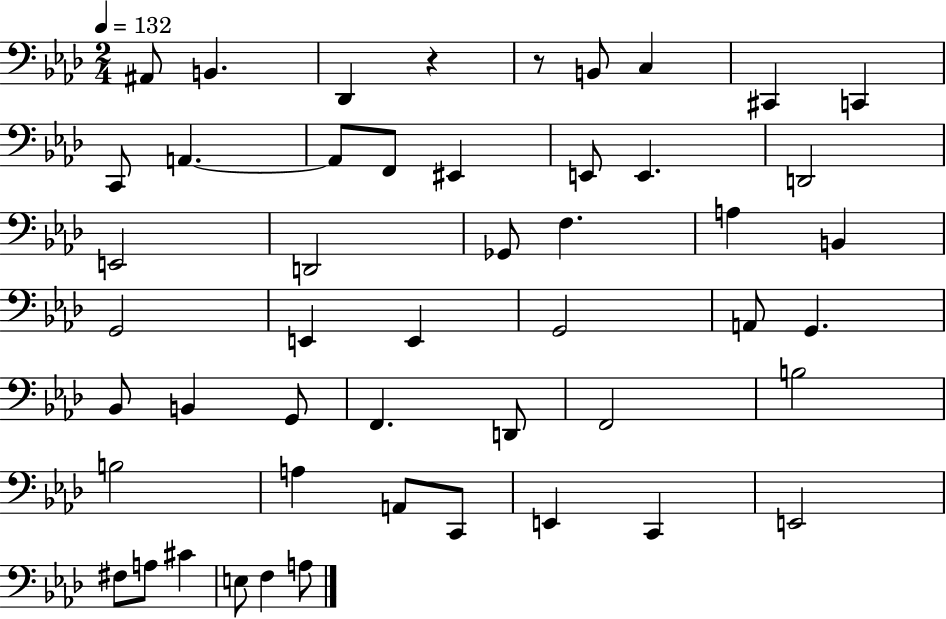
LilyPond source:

{
  \clef bass
  \numericTimeSignature
  \time 2/4
  \key aes \major
  \tempo 4 = 132
  ais,8 b,4. | des,4 r4 | r8 b,8 c4 | cis,4 c,4 | \break c,8 a,4.~ | a,8 f,8 eis,4 | e,8 e,4. | d,2 | \break e,2 | d,2 | ges,8 f4. | a4 b,4 | \break g,2 | e,4 e,4 | g,2 | a,8 g,4. | \break bes,8 b,4 g,8 | f,4. d,8 | f,2 | b2 | \break b2 | a4 a,8 c,8 | e,4 c,4 | e,2 | \break fis8 a8 cis'4 | e8 f4 a8 | \bar "|."
}